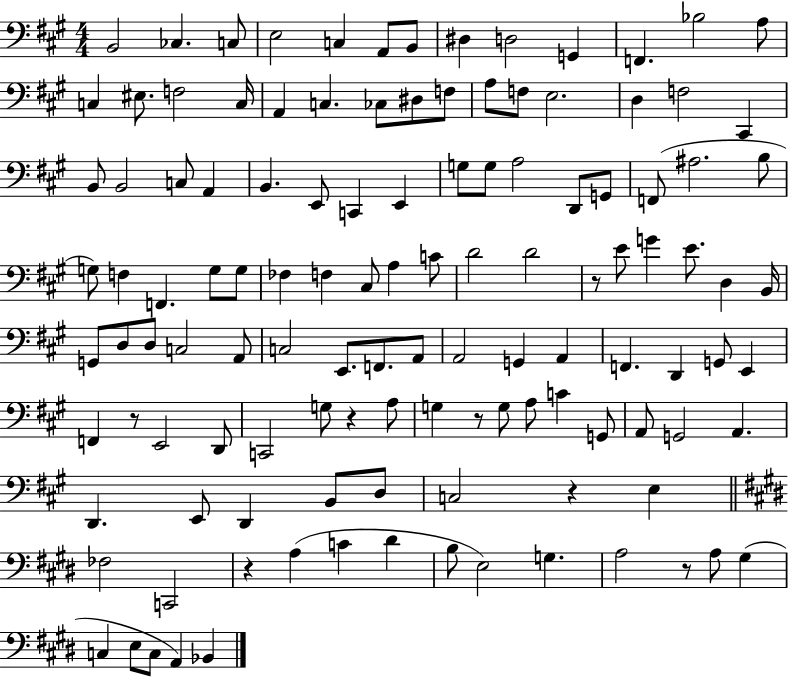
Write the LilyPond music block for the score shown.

{
  \clef bass
  \numericTimeSignature
  \time 4/4
  \key a \major
  b,2 ces4. c8 | e2 c4 a,8 b,8 | dis4 d2 g,4 | f,4. bes2 a8 | \break c4 eis8. f2 c16 | a,4 c4. ces8 dis8 f8 | a8 f8 e2. | d4 f2 cis,4 | \break b,8 b,2 c8 a,4 | b,4. e,8 c,4 e,4 | g8 g8 a2 d,8 g,8 | f,8( ais2. b8 | \break g8) f4 f,4. g8 g8 | fes4 f4 cis8 a4 c'8 | d'2 d'2 | r8 e'8 g'4 e'8. d4 b,16 | \break g,8 d8 d8 c2 a,8 | c2 e,8. f,8. a,8 | a,2 g,4 a,4 | f,4. d,4 g,8 e,4 | \break f,4 r8 e,2 d,8 | c,2 g8 r4 a8 | g4 r8 g8 a8 c'4 g,8 | a,8 g,2 a,4. | \break d,4. e,8 d,4 b,8 d8 | c2 r4 e4 | \bar "||" \break \key e \major fes2 c,2 | r4 a4( c'4 dis'4 | b8 e2) g4. | a2 r8 a8 gis4( | \break c4 e8 c8 a,4) bes,4 | \bar "|."
}